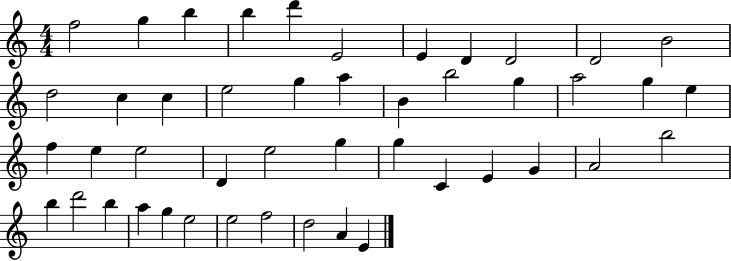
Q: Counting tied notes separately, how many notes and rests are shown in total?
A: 46